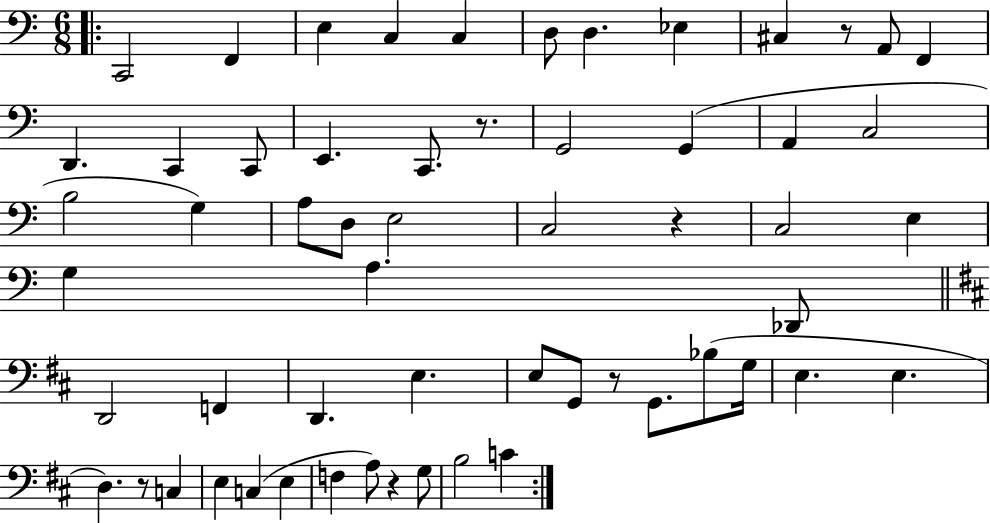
X:1
T:
M:6/8
L:1/8
K:C clef=bass
|: C,,4 F,,2 | E,2 C,2 C,2 | D, D,3 _E,2 | ^C,2 z A,, F,,2 |
D,,3 C,,2 C,, | E,,3 C,,3/2 z3/2 | G,,4 (G,,2 | A,,2 C,4 |
B,4 G,2) | A, D, E,4 | C,4 z2 | C,4 E,2 |
G,2 A,3 _D,, ||
K:Bm clef=bass
D,,4 =F,,2 | D,,3 E,3 | E, G,, z G,,3/2 (_B, G,/2 | E,3 E,3 |
D,3) z =C,2 | E,2 (=C,2 E,2 | =F,2 A,) z2 G, | B,4 =C2 :|